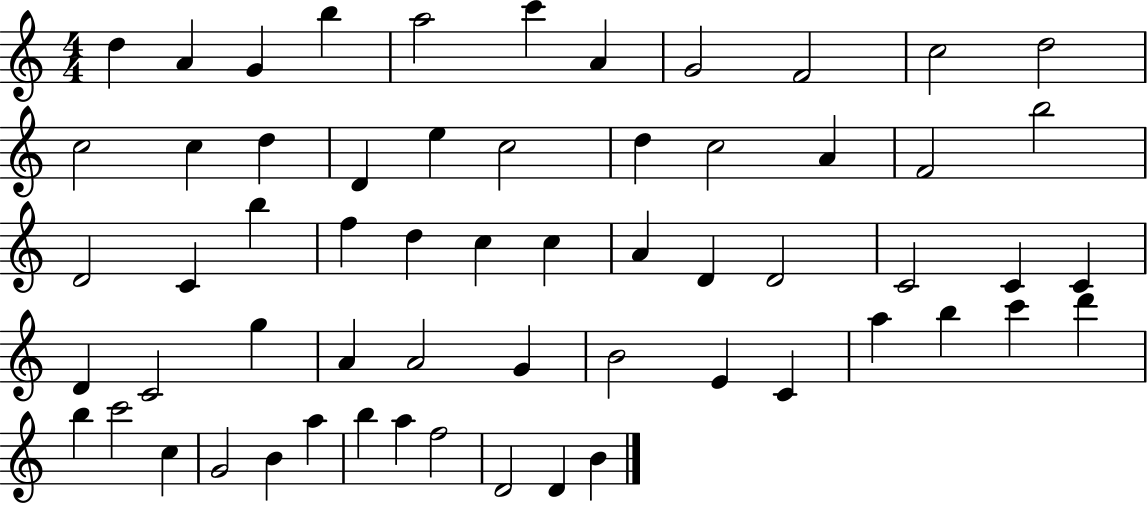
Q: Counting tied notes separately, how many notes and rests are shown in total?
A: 60